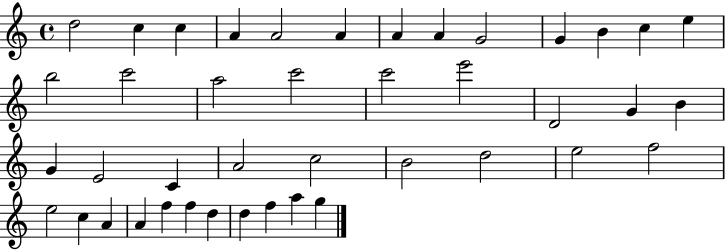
X:1
T:
M:C
L:1/8
K:C
d4 c2 c2 | A2 A4 A2 | A2 A2 G4 | G2 B2 c2 e2 |
b4 c'4 | a4 c'4 | c'4 e'4 | D4 G2 B2 |
G2 E4 C2 | A4 c4 | B4 d4 | e4 f4 |
e4 c2 A2 | A2 f2 f2 d2 | d2 f2 a2 g2 |]